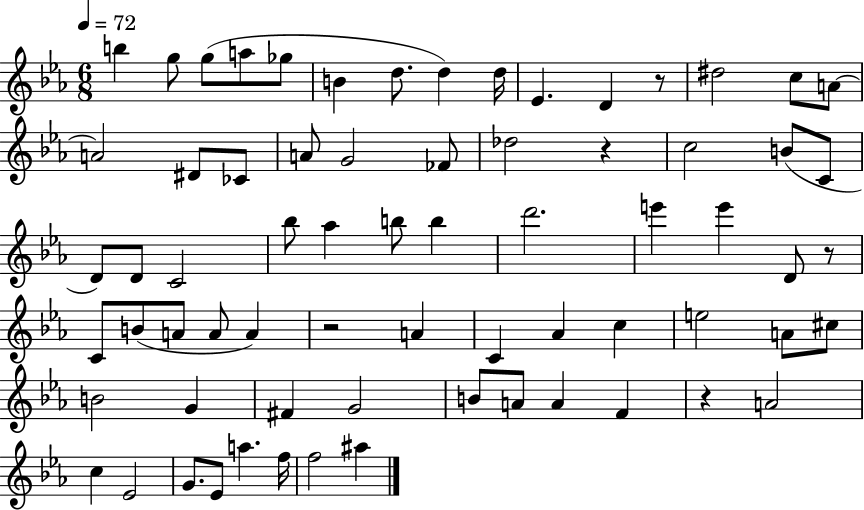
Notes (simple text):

B5/q G5/e G5/e A5/e Gb5/e B4/q D5/e. D5/q D5/s Eb4/q. D4/q R/e D#5/h C5/e A4/e A4/h D#4/e Cb4/e A4/e G4/h Fb4/e Db5/h R/q C5/h B4/e C4/e D4/e D4/e C4/h Bb5/e Ab5/q B5/e B5/q D6/h. E6/q E6/q D4/e R/e C4/e B4/e A4/e A4/e A4/q R/h A4/q C4/q Ab4/q C5/q E5/h A4/e C#5/e B4/h G4/q F#4/q G4/h B4/e A4/e A4/q F4/q R/q A4/h C5/q Eb4/h G4/e. Eb4/e A5/q. F5/s F5/h A#5/q